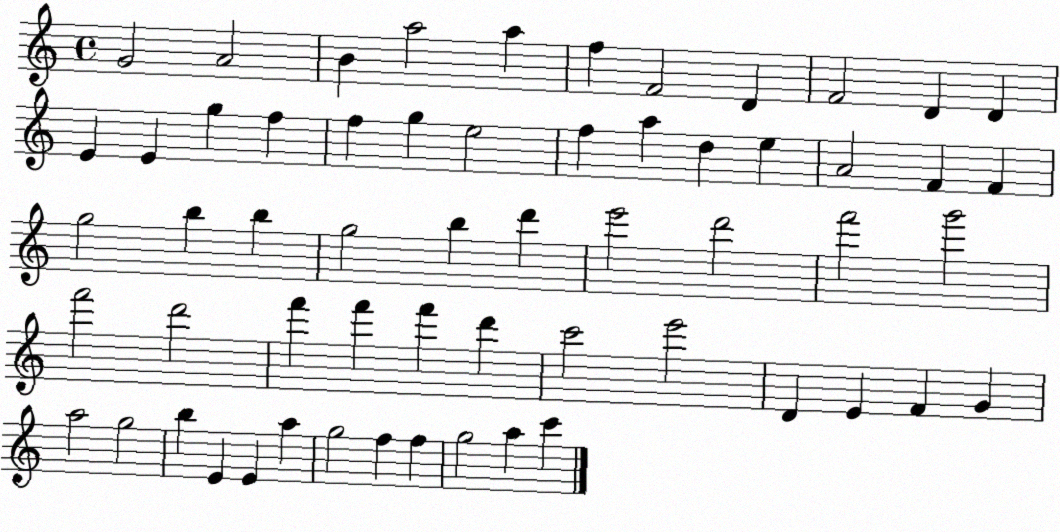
X:1
T:
M:C
L:1/8
K:C
G4 A4 | B2 a4 a2 | f2 F4 D2 | F4 D2 D2 |
E2 E2 g2 f2 | f2 g2 e4 | f2 a2 d2 e2 | A4 F2 F2 |
g4 b2 b2 | g4 b2 d'2 | e'4 d'4 | f'4 g'4 |
f'4 d'4 | f'2 f'2 f'2 d'2 | c'4 e'4 | D2 E2 F2 G2 |
a4 g4 | b2 E2 E2 a2 | g4 f2 f2 | g4 a2 c'2 |]